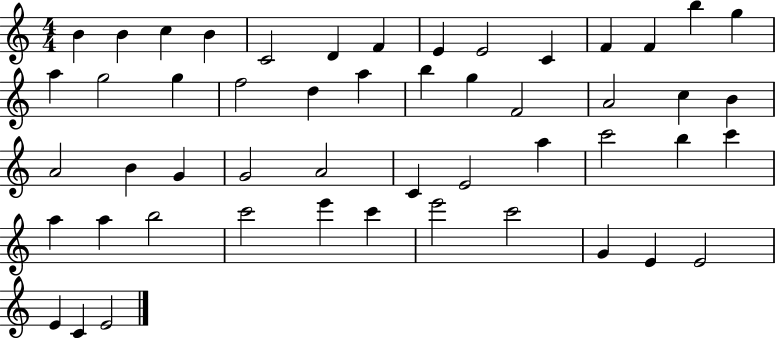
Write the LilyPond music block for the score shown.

{
  \clef treble
  \numericTimeSignature
  \time 4/4
  \key c \major
  b'4 b'4 c''4 b'4 | c'2 d'4 f'4 | e'4 e'2 c'4 | f'4 f'4 b''4 g''4 | \break a''4 g''2 g''4 | f''2 d''4 a''4 | b''4 g''4 f'2 | a'2 c''4 b'4 | \break a'2 b'4 g'4 | g'2 a'2 | c'4 e'2 a''4 | c'''2 b''4 c'''4 | \break a''4 a''4 b''2 | c'''2 e'''4 c'''4 | e'''2 c'''2 | g'4 e'4 e'2 | \break e'4 c'4 e'2 | \bar "|."
}